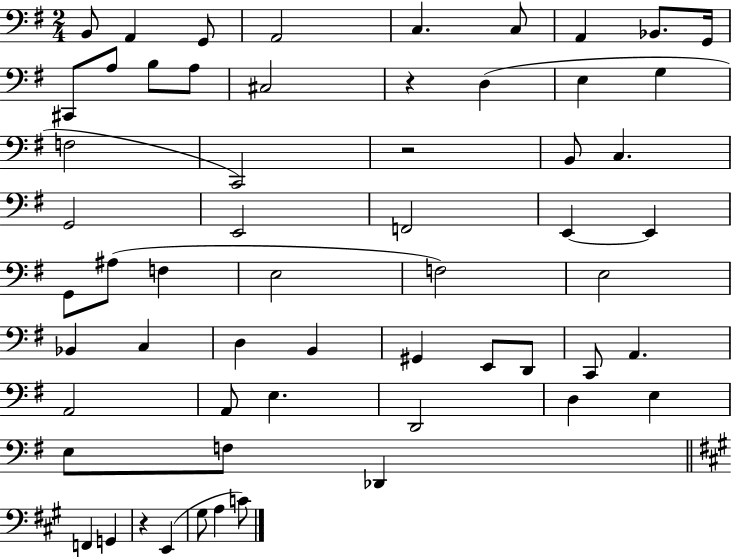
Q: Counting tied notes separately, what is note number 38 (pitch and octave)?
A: E2